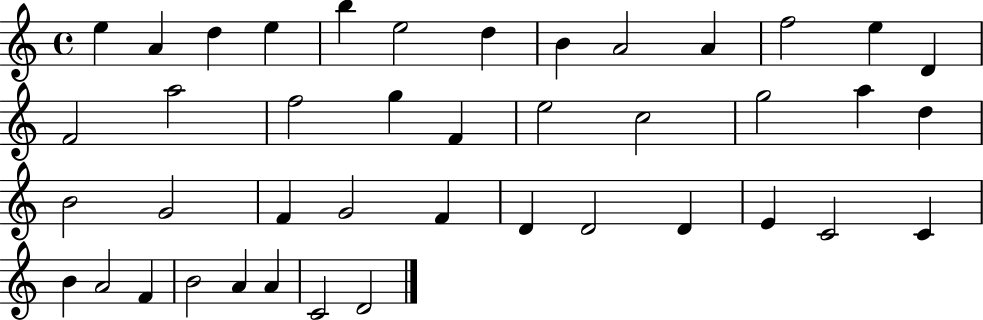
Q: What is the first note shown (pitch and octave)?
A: E5